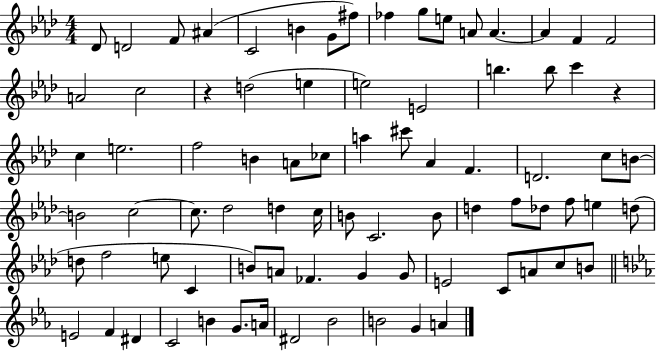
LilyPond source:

{
  \clef treble
  \numericTimeSignature
  \time 4/4
  \key aes \major
  des'8 d'2 f'8 ais'4( | c'2 b'4 g'8 fis''8) | fes''4 g''8 e''8 a'8 a'4.~ | a'4 f'4 f'2 | \break a'2 c''2 | r4 d''2( e''4 | e''2) e'2 | b''4. b''8 c'''4 r4 | \break c''4 e''2. | f''2 b'4 a'8 ces''8 | a''4 cis'''8 aes'4 f'4. | d'2. c''8 b'8~ | \break b'2 c''2~ | c''8. des''2 d''4 c''16 | b'8 c'2. b'8 | d''4 f''8 des''8 f''8 e''4 d''8( | \break d''8 f''2 e''8 c'4 | b'8) a'8 fes'4. g'4 g'8 | e'2 c'8 a'8 c''8 b'8 | \bar "||" \break \key ees \major e'2 f'4 dis'4 | c'2 b'4 g'8. a'16 | dis'2 bes'2 | b'2 g'4 a'4 | \break \bar "|."
}